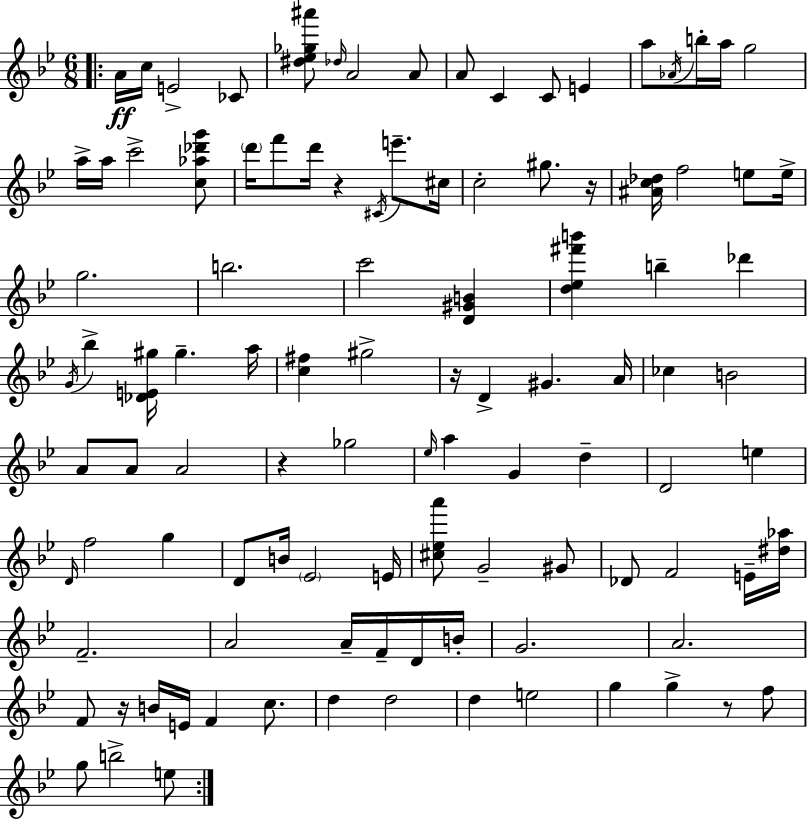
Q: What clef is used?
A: treble